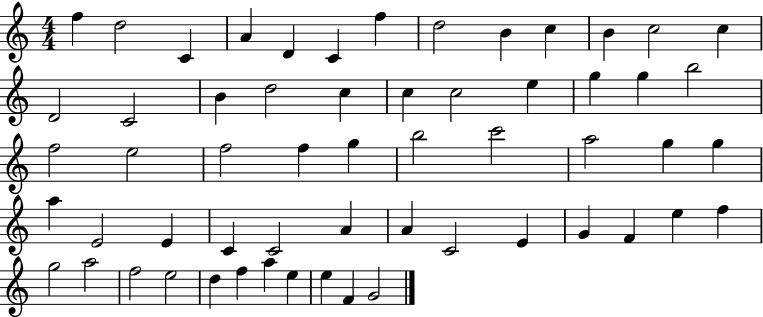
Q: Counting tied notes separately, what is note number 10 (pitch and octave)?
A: C5